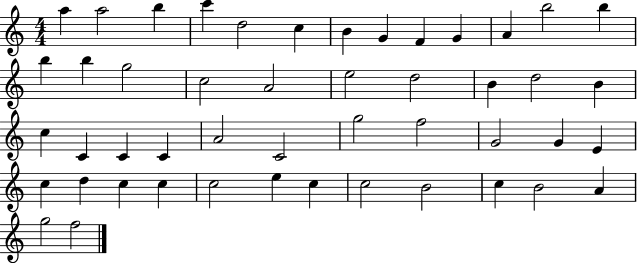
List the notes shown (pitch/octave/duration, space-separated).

A5/q A5/h B5/q C6/q D5/h C5/q B4/q G4/q F4/q G4/q A4/q B5/h B5/q B5/q B5/q G5/h C5/h A4/h E5/h D5/h B4/q D5/h B4/q C5/q C4/q C4/q C4/q A4/h C4/h G5/h F5/h G4/h G4/q E4/q C5/q D5/q C5/q C5/q C5/h E5/q C5/q C5/h B4/h C5/q B4/h A4/q G5/h F5/h